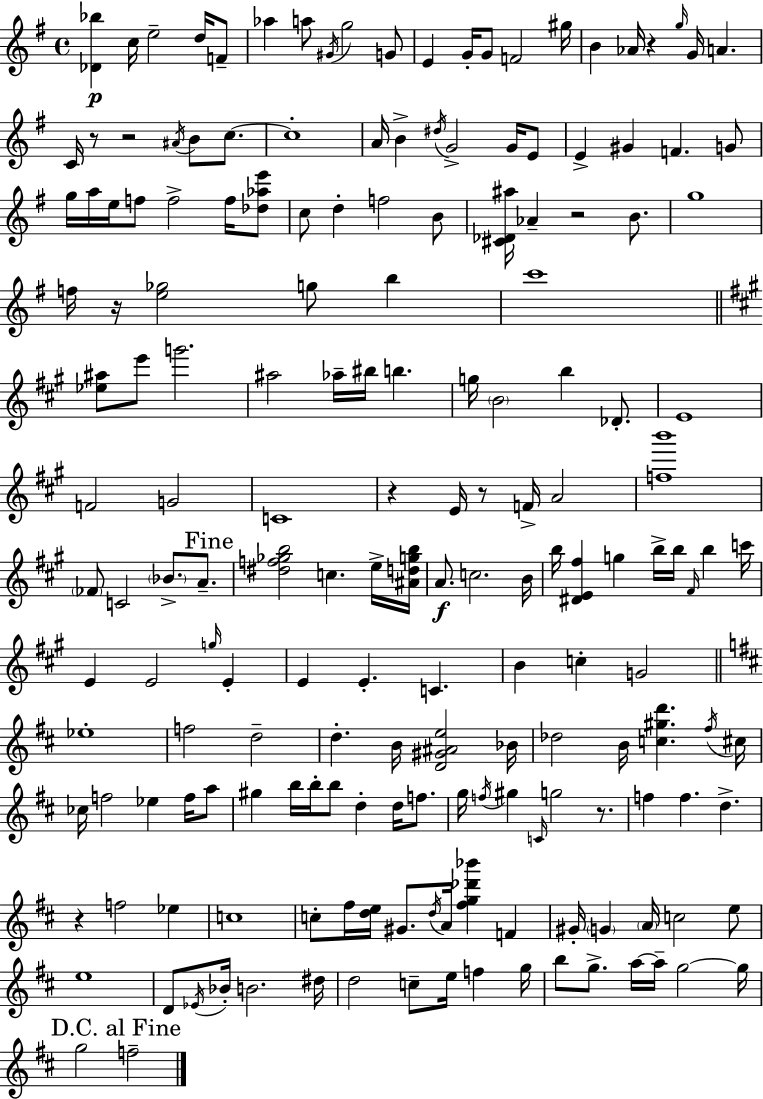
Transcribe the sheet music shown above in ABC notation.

X:1
T:
M:C
L:1/8
K:G
!p![_D_b]2 c/2 !tenuto!e4 =d/2 !tenuto!=F | _a2 =a {/^G/2} =g4 =G | E2 .G/2 G =F4 ^g/2 | B2 _A/2 z2 {g/2} G/2 =A3 |
C/2 z z4 {/^A/2} B c3/2- | .c8 | A/2 !accent!B2 {/^d/2} !accent!G4 G/2 E | !accent!E2 ^G2 =F3 =G |
g/2 a/2 e/2 =f !accent!=f4 =f/2 [_d_ae'] | c .d2 =f4 B | [^C_D^a]/2 !tenuto!_A2 z4 B3/2 | g8 |
=f/2 z/2 [e_g]4 =g b2 | c'8 ||
K:A
[_e^a] =e' =g'6 | ^a4 !tenuto!_a/2 ^b/2 =b3 | =g/2 B4 b2 ._D3/2 | E8 |
=F4 =G4 | =C8 | z2 E/2 z !accent!=F/2 A4 | [=fb']8 |
_F =C4 !accent!_B3/2 !tenuto!A3/2 "^Fine"| [^d=f_gb]4 =c3 !accent!e/2 [^A=d=gb]/2 | !f!A3/2 =c6 B/2 | b/2 [^DEf]2 =g2 !accent!b/2 b/2 {F/2} b2 =c'/2 |
E2 E4 {=g/2} .E2 | E2 .E3 =C3 | B2 .=c2 =G4 ||
K:Bm
._e8 | =f4 !tenuto!d4 | .d3 B/2 [D^G^Ae]4 _B/2 | _d4 B/2 [=c^g=d']3 {/f/2} ^c/2 |
_c/2 =f4 _e2 =f/2 a | ^g2 b/2 .b/2 b .d2 d/2 =f3/2 | g/2 {/=f/2} ^g2 {=C/2} =g4 z3/2 | =f2 =f3 !accent!d3 |
z2 =f4 _e2 | =c8 | .=c f/2 [de]/2 ^G3/2 {/d/2} A/2 [f=g_d'_b']2 =F2 | .^G/2 =G2 A/2 =c4 e |
e8 | D {/_E/2} ._B/2 =B6 ^d/2 | d4 !tenuto!=c e/2 =f2 g/2 | b !accent!g3/2 a/2- !tenuto!a/2 g4- g/2 |
g4 !tenuto!=f4 "^D.C. al Fine"|]